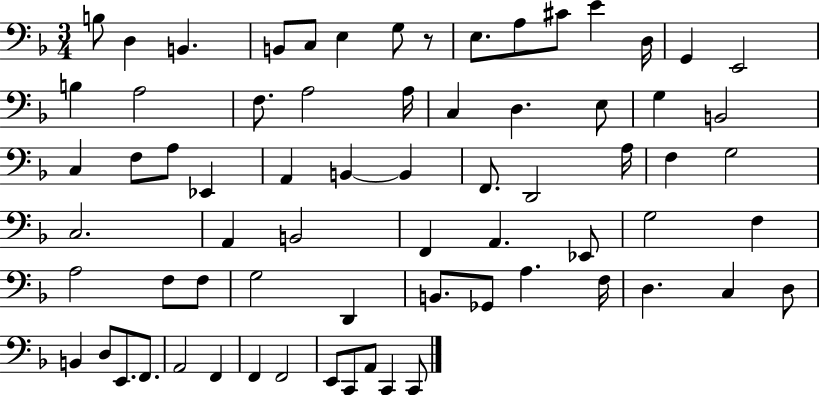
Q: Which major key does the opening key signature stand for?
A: F major